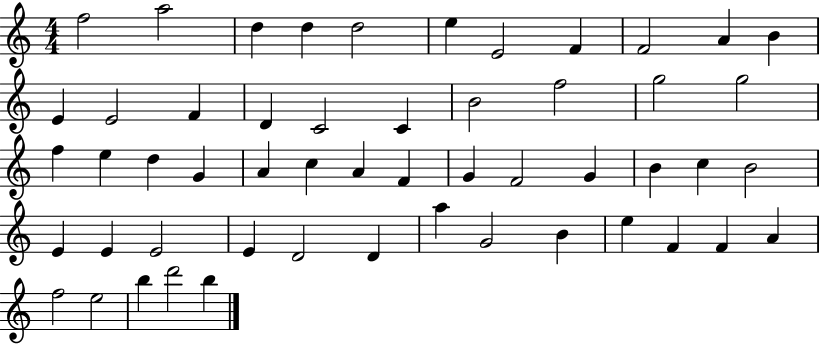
F5/h A5/h D5/q D5/q D5/h E5/q E4/h F4/q F4/h A4/q B4/q E4/q E4/h F4/q D4/q C4/h C4/q B4/h F5/h G5/h G5/h F5/q E5/q D5/q G4/q A4/q C5/q A4/q F4/q G4/q F4/h G4/q B4/q C5/q B4/h E4/q E4/q E4/h E4/q D4/h D4/q A5/q G4/h B4/q E5/q F4/q F4/q A4/q F5/h E5/h B5/q D6/h B5/q